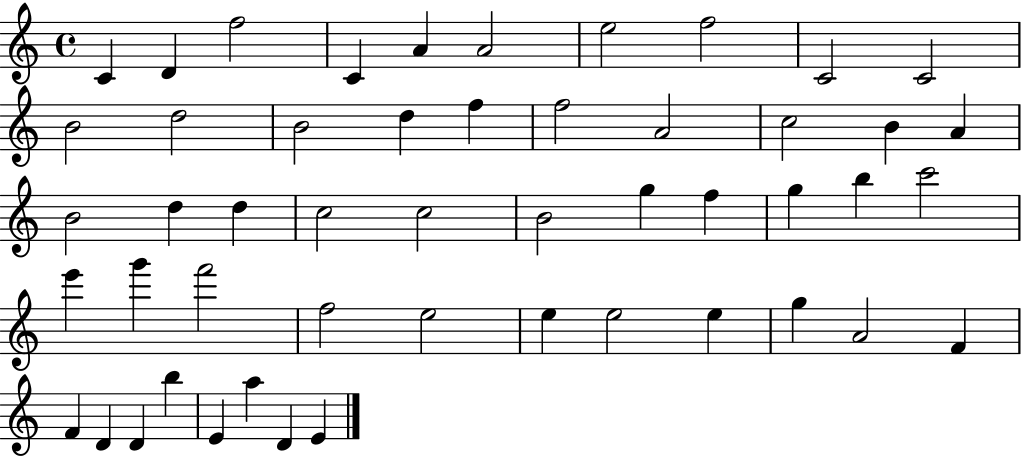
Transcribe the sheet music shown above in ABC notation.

X:1
T:
M:C
L:1/8
K:C
C2 D2 f4 | C2 A2 A4 | e4 f4 | C4 C4 |
B4 d4 | B4 d2 f2 | f4 A4 | c4 B2 A2 |
B4 d2 d2 | c4 c4 | B4 g2 f2 | g2 b2 c'4 |
e'2 g'2 f'4 | f4 e4 | e2 e4 e2 | g2 A4 F2 |
F2 D2 D2 b2 | E2 a2 D2 E2 |]